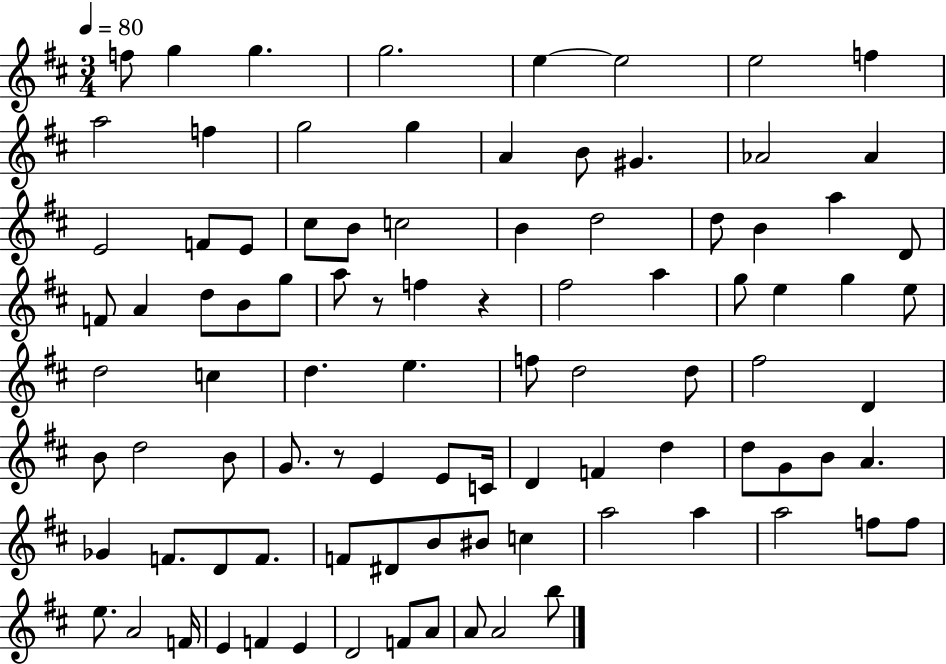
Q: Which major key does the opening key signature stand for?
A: D major